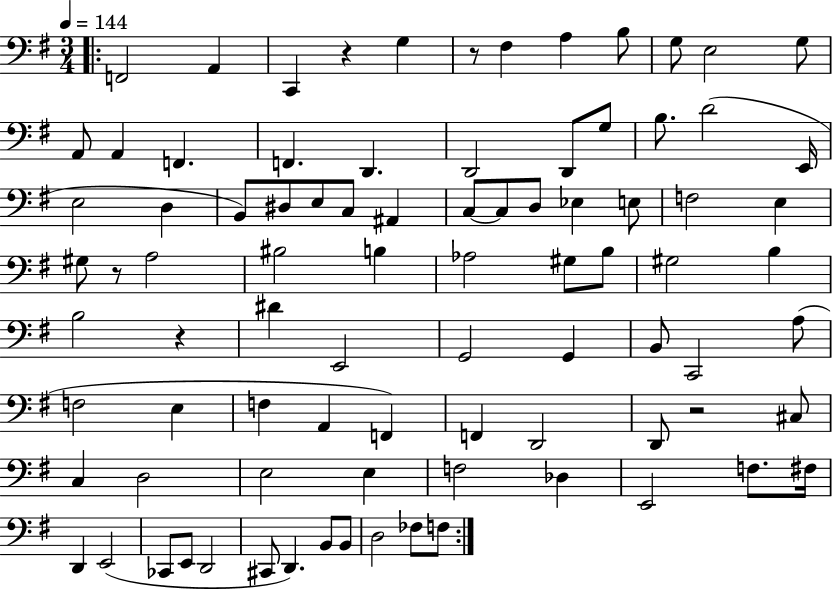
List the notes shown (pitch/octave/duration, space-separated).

F2/h A2/q C2/q R/q G3/q R/e F#3/q A3/q B3/e G3/e E3/h G3/e A2/e A2/q F2/q. F2/q. D2/q. D2/h D2/e G3/e B3/e. D4/h E2/s E3/h D3/q B2/e D#3/e E3/e C3/e A#2/q C3/e C3/e D3/e Eb3/q E3/e F3/h E3/q G#3/e R/e A3/h B#3/h B3/q Ab3/h G#3/e B3/e G#3/h B3/q B3/h R/q D#4/q E2/h G2/h G2/q B2/e C2/h A3/e F3/h E3/q F3/q A2/q F2/q F2/q D2/h D2/e R/h C#3/e C3/q D3/h E3/h E3/q F3/h Db3/q E2/h F3/e. F#3/s D2/q E2/h Cb2/e E2/e D2/h C#2/e D2/q. B2/e B2/e D3/h Fb3/e F3/e